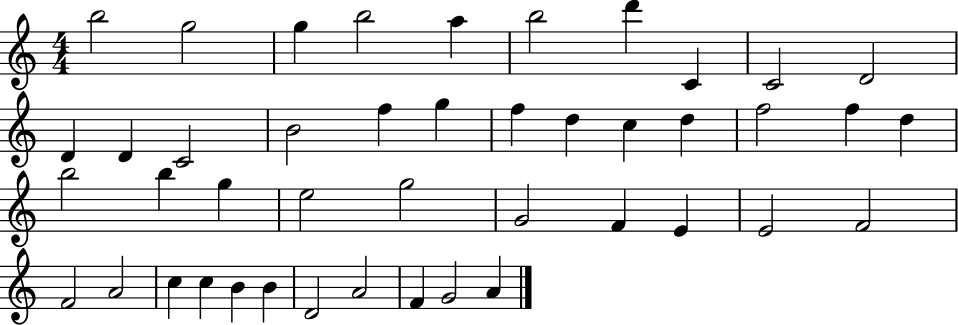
{
  \clef treble
  \numericTimeSignature
  \time 4/4
  \key c \major
  b''2 g''2 | g''4 b''2 a''4 | b''2 d'''4 c'4 | c'2 d'2 | \break d'4 d'4 c'2 | b'2 f''4 g''4 | f''4 d''4 c''4 d''4 | f''2 f''4 d''4 | \break b''2 b''4 g''4 | e''2 g''2 | g'2 f'4 e'4 | e'2 f'2 | \break f'2 a'2 | c''4 c''4 b'4 b'4 | d'2 a'2 | f'4 g'2 a'4 | \break \bar "|."
}